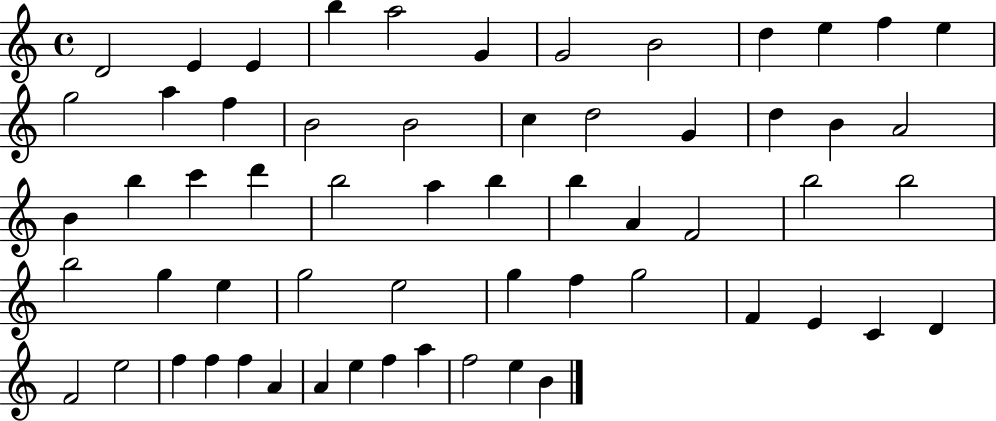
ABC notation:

X:1
T:
M:C
L:1/8
K:C
D4 E2 E2 | b2 a4 G2 | G4 B4 | d2 e2 f2 e2 |
g4 a2 f2 | B4 B4 | c2 d4 G2 | d2 B2 A4 |
B2 b2 c'2 d'2 | b4 a2 b2 | b2 A2 F4 | b4 b4 |
b4 g2 e2 | g4 e4 | g2 f2 g4 | F2 E2 C2 D2 |
F4 e4 | f2 f2 f2 A2 | A2 e2 f2 a2 | f4 e2 B2 |]